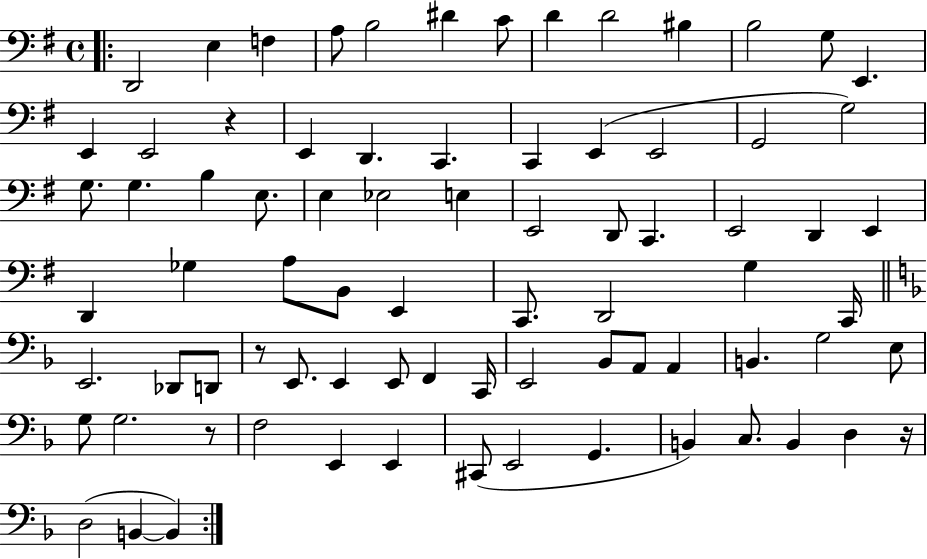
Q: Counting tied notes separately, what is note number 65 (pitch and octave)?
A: E2